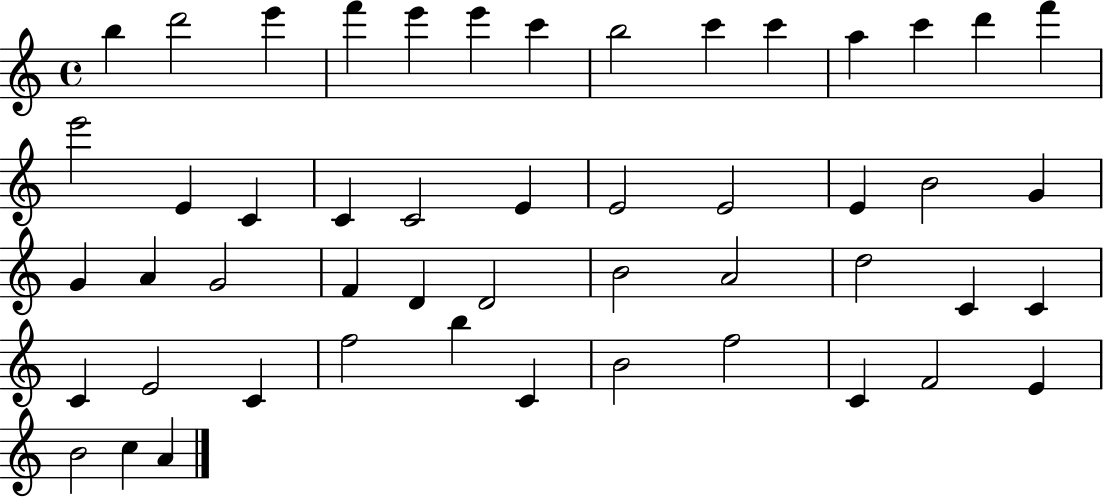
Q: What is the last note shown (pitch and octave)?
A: A4